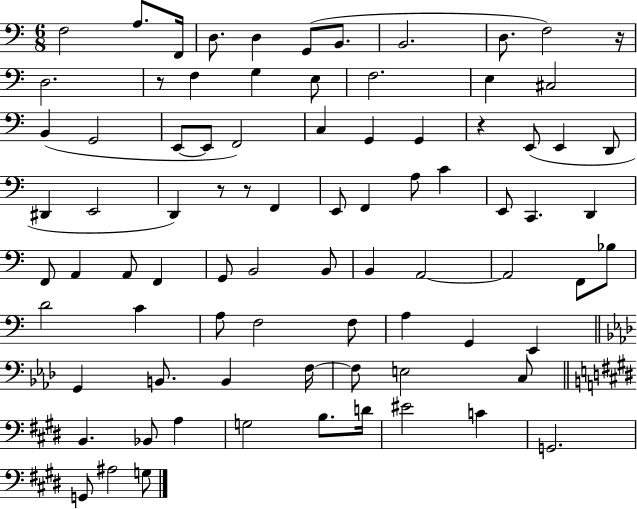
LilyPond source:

{
  \clef bass
  \numericTimeSignature
  \time 6/8
  \key c \major
  f2 a8. f,16 | d8. d4 g,8( b,8. | b,2. | d8. f2) r16 | \break d2. | r8 f4 g4 e8 | f2. | e4 cis2 | \break b,4( g,2 | e,8~ e,8 f,2) | c4 g,4 g,4 | r4 e,8( e,4 d,8 | \break dis,4 e,2 | d,4) r8 r8 f,4 | e,8 f,4 a8 c'4 | e,8 c,4. d,4 | \break f,8 a,4 a,8 f,4 | g,8 b,2 b,8 | b,4 a,2~ | a,2 f,8 bes8 | \break d'2 c'4 | a8 f2 f8 | a4 g,4 e,4 | \bar "||" \break \key aes \major g,4 b,8. b,4 f16~ | f8 e2 c8 | \bar "||" \break \key e \major b,4. bes,8 a4 | g2 b8. d'16 | eis'2 c'4 | g,2. | \break g,8 ais2 g8 | \bar "|."
}